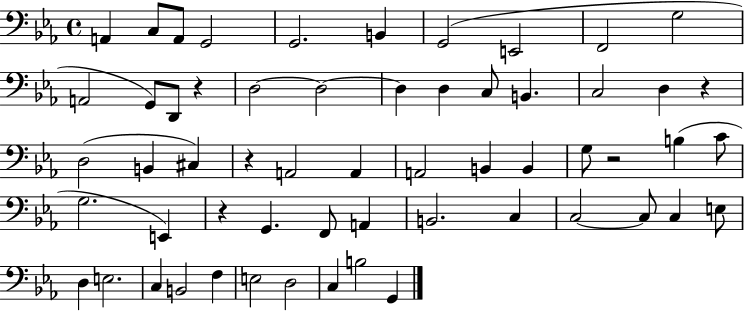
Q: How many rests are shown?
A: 5